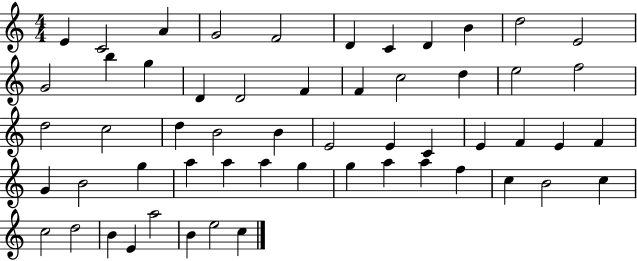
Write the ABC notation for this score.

X:1
T:
M:4/4
L:1/8
K:C
E2 C4 A2 | G4 F4 | D2 C2 D2 B2 | d4 E4 |
G4 b2 g2 | D2 D4 F2 | F2 c4 d2 | e4 f4 |
d4 c4 | d2 B4 B2 | E4 E2 C2 | E2 F2 E2 F2 |
G2 B4 g2 | a2 a2 a2 g2 | g2 a2 a2 f2 | c2 B4 c2 |
c4 d4 | B2 E2 a4 | B2 e4 c2 |]